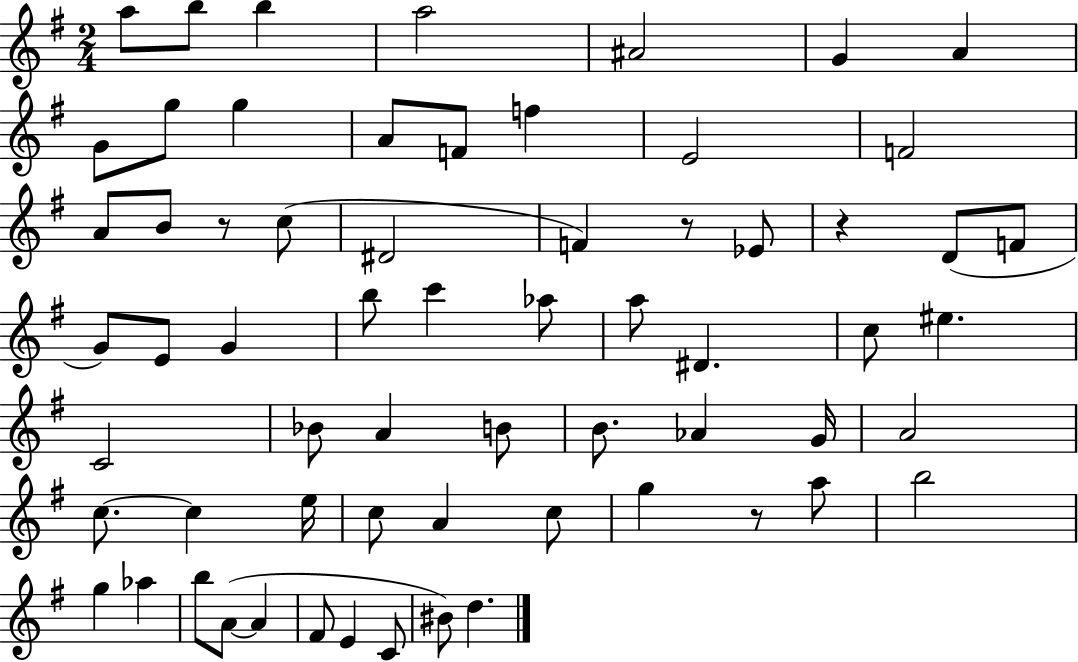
A5/e B5/e B5/q A5/h A#4/h G4/q A4/q G4/e G5/e G5/q A4/e F4/e F5/q E4/h F4/h A4/e B4/e R/e C5/e D#4/h F4/q R/e Eb4/e R/q D4/e F4/e G4/e E4/e G4/q B5/e C6/q Ab5/e A5/e D#4/q. C5/e E#5/q. C4/h Bb4/e A4/q B4/e B4/e. Ab4/q G4/s A4/h C5/e. C5/q E5/s C5/e A4/q C5/e G5/q R/e A5/e B5/h G5/q Ab5/q B5/e A4/e A4/q F#4/e E4/q C4/e B#4/e D5/q.